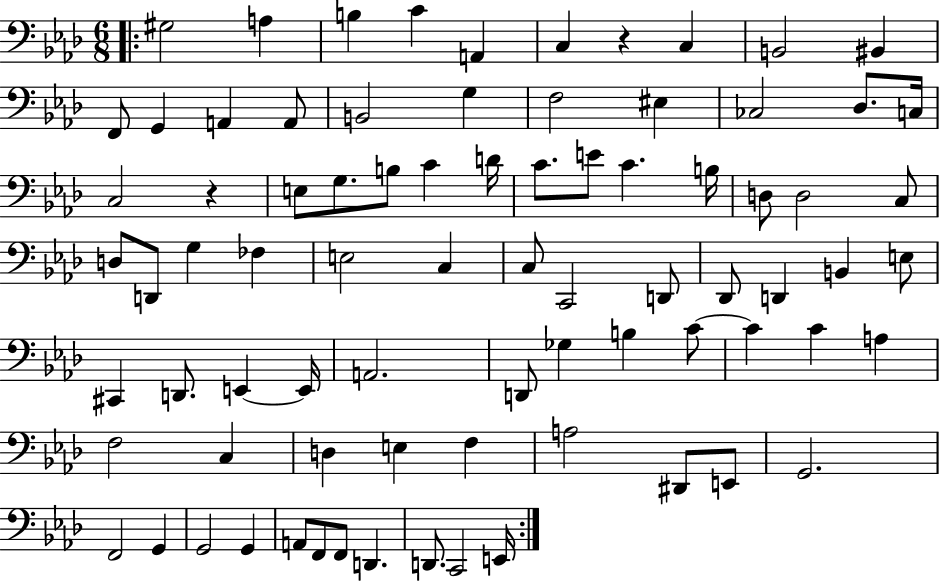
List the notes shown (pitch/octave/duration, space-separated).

G#3/h A3/q B3/q C4/q A2/q C3/q R/q C3/q B2/h B#2/q F2/e G2/q A2/q A2/e B2/h G3/q F3/h E#3/q Cb3/h Db3/e. C3/s C3/h R/q E3/e G3/e. B3/e C4/q D4/s C4/e. E4/e C4/q. B3/s D3/e D3/h C3/e D3/e D2/e G3/q Fb3/q E3/h C3/q C3/e C2/h D2/e Db2/e D2/q B2/q E3/e C#2/q D2/e. E2/q E2/s A2/h. D2/e Gb3/q B3/q C4/e C4/q C4/q A3/q F3/h C3/q D3/q E3/q F3/q A3/h D#2/e E2/e G2/h. F2/h G2/q G2/h G2/q A2/e F2/e F2/e D2/q. D2/e. C2/h E2/s